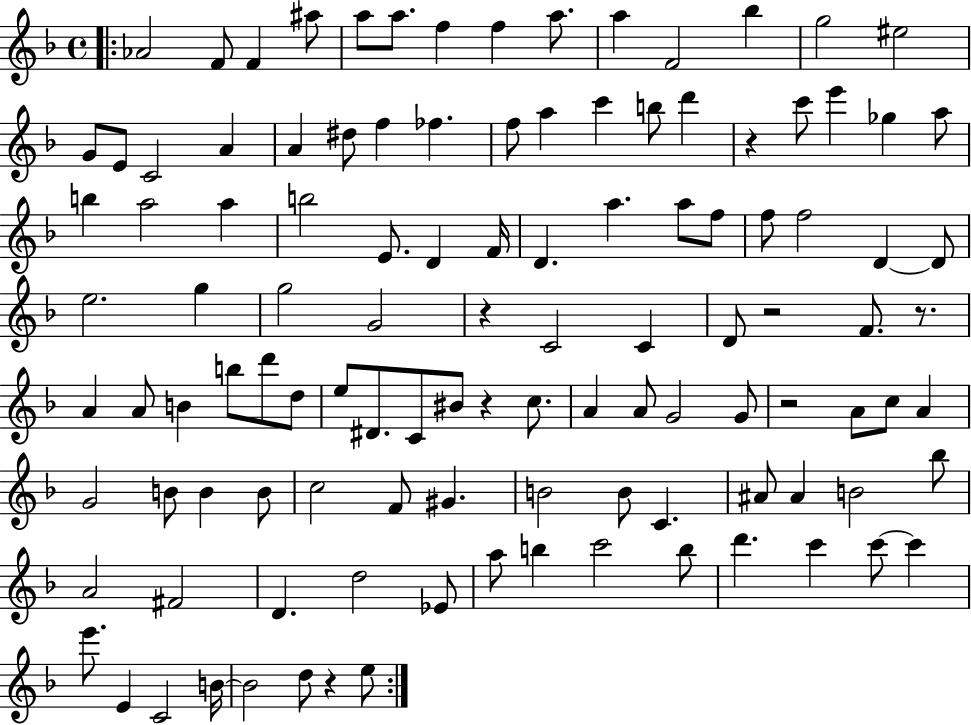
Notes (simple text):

Ab4/h F4/e F4/q A#5/e A5/e A5/e. F5/q F5/q A5/e. A5/q F4/h Bb5/q G5/h E#5/h G4/e E4/e C4/h A4/q A4/q D#5/e F5/q Fb5/q. F5/e A5/q C6/q B5/e D6/q R/q C6/e E6/q Gb5/q A5/e B5/q A5/h A5/q B5/h E4/e. D4/q F4/s D4/q. A5/q. A5/e F5/e F5/e F5/h D4/q D4/e E5/h. G5/q G5/h G4/h R/q C4/h C4/q D4/e R/h F4/e. R/e. A4/q A4/e B4/q B5/e D6/e D5/e E5/e D#4/e. C4/e B#4/e R/q C5/e. A4/q A4/e G4/h G4/e R/h A4/e C5/e A4/q G4/h B4/e B4/q B4/e C5/h F4/e G#4/q. B4/h B4/e C4/q. A#4/e A#4/q B4/h Bb5/e A4/h F#4/h D4/q. D5/h Eb4/e A5/e B5/q C6/h B5/e D6/q. C6/q C6/e C6/q E6/e. E4/q C4/h B4/s B4/h D5/e R/q E5/e